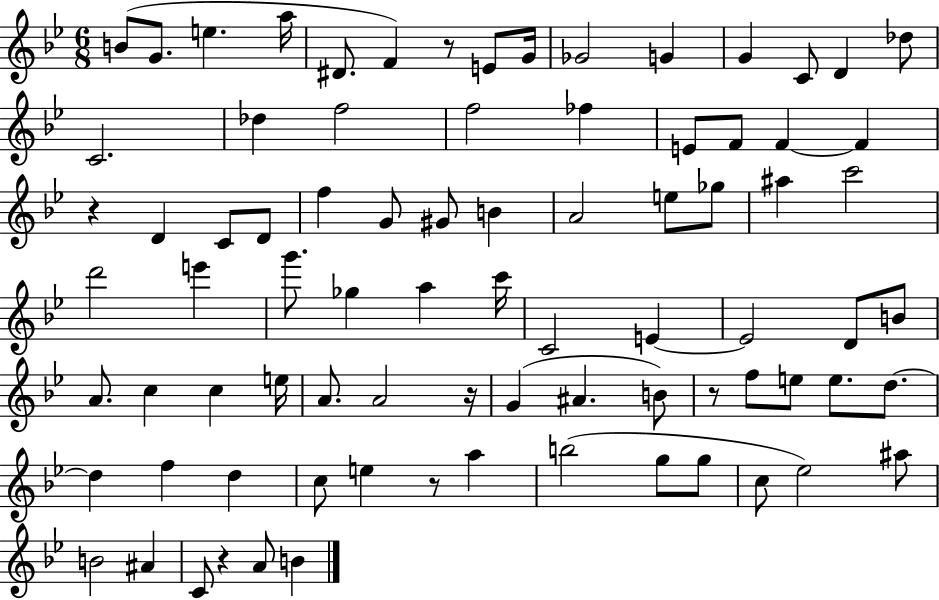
{
  \clef treble
  \numericTimeSignature
  \time 6/8
  \key bes \major
  b'8( g'8. e''4. a''16 | dis'8. f'4) r8 e'8 g'16 | ges'2 g'4 | g'4 c'8 d'4 des''8 | \break c'2. | des''4 f''2 | f''2 fes''4 | e'8 f'8 f'4~ f'4 | \break r4 d'4 c'8 d'8 | f''4 g'8 gis'8 b'4 | a'2 e''8 ges''8 | ais''4 c'''2 | \break d'''2 e'''4 | g'''8. ges''4 a''4 c'''16 | c'2 e'4~ | e'2 d'8 b'8 | \break a'8. c''4 c''4 e''16 | a'8. a'2 r16 | g'4( ais'4. b'8) | r8 f''8 e''8 e''8. d''8.~ | \break d''4 f''4 d''4 | c''8 e''4 r8 a''4 | b''2( g''8 g''8 | c''8 ees''2) ais''8 | \break b'2 ais'4 | c'8 r4 a'8 b'4 | \bar "|."
}